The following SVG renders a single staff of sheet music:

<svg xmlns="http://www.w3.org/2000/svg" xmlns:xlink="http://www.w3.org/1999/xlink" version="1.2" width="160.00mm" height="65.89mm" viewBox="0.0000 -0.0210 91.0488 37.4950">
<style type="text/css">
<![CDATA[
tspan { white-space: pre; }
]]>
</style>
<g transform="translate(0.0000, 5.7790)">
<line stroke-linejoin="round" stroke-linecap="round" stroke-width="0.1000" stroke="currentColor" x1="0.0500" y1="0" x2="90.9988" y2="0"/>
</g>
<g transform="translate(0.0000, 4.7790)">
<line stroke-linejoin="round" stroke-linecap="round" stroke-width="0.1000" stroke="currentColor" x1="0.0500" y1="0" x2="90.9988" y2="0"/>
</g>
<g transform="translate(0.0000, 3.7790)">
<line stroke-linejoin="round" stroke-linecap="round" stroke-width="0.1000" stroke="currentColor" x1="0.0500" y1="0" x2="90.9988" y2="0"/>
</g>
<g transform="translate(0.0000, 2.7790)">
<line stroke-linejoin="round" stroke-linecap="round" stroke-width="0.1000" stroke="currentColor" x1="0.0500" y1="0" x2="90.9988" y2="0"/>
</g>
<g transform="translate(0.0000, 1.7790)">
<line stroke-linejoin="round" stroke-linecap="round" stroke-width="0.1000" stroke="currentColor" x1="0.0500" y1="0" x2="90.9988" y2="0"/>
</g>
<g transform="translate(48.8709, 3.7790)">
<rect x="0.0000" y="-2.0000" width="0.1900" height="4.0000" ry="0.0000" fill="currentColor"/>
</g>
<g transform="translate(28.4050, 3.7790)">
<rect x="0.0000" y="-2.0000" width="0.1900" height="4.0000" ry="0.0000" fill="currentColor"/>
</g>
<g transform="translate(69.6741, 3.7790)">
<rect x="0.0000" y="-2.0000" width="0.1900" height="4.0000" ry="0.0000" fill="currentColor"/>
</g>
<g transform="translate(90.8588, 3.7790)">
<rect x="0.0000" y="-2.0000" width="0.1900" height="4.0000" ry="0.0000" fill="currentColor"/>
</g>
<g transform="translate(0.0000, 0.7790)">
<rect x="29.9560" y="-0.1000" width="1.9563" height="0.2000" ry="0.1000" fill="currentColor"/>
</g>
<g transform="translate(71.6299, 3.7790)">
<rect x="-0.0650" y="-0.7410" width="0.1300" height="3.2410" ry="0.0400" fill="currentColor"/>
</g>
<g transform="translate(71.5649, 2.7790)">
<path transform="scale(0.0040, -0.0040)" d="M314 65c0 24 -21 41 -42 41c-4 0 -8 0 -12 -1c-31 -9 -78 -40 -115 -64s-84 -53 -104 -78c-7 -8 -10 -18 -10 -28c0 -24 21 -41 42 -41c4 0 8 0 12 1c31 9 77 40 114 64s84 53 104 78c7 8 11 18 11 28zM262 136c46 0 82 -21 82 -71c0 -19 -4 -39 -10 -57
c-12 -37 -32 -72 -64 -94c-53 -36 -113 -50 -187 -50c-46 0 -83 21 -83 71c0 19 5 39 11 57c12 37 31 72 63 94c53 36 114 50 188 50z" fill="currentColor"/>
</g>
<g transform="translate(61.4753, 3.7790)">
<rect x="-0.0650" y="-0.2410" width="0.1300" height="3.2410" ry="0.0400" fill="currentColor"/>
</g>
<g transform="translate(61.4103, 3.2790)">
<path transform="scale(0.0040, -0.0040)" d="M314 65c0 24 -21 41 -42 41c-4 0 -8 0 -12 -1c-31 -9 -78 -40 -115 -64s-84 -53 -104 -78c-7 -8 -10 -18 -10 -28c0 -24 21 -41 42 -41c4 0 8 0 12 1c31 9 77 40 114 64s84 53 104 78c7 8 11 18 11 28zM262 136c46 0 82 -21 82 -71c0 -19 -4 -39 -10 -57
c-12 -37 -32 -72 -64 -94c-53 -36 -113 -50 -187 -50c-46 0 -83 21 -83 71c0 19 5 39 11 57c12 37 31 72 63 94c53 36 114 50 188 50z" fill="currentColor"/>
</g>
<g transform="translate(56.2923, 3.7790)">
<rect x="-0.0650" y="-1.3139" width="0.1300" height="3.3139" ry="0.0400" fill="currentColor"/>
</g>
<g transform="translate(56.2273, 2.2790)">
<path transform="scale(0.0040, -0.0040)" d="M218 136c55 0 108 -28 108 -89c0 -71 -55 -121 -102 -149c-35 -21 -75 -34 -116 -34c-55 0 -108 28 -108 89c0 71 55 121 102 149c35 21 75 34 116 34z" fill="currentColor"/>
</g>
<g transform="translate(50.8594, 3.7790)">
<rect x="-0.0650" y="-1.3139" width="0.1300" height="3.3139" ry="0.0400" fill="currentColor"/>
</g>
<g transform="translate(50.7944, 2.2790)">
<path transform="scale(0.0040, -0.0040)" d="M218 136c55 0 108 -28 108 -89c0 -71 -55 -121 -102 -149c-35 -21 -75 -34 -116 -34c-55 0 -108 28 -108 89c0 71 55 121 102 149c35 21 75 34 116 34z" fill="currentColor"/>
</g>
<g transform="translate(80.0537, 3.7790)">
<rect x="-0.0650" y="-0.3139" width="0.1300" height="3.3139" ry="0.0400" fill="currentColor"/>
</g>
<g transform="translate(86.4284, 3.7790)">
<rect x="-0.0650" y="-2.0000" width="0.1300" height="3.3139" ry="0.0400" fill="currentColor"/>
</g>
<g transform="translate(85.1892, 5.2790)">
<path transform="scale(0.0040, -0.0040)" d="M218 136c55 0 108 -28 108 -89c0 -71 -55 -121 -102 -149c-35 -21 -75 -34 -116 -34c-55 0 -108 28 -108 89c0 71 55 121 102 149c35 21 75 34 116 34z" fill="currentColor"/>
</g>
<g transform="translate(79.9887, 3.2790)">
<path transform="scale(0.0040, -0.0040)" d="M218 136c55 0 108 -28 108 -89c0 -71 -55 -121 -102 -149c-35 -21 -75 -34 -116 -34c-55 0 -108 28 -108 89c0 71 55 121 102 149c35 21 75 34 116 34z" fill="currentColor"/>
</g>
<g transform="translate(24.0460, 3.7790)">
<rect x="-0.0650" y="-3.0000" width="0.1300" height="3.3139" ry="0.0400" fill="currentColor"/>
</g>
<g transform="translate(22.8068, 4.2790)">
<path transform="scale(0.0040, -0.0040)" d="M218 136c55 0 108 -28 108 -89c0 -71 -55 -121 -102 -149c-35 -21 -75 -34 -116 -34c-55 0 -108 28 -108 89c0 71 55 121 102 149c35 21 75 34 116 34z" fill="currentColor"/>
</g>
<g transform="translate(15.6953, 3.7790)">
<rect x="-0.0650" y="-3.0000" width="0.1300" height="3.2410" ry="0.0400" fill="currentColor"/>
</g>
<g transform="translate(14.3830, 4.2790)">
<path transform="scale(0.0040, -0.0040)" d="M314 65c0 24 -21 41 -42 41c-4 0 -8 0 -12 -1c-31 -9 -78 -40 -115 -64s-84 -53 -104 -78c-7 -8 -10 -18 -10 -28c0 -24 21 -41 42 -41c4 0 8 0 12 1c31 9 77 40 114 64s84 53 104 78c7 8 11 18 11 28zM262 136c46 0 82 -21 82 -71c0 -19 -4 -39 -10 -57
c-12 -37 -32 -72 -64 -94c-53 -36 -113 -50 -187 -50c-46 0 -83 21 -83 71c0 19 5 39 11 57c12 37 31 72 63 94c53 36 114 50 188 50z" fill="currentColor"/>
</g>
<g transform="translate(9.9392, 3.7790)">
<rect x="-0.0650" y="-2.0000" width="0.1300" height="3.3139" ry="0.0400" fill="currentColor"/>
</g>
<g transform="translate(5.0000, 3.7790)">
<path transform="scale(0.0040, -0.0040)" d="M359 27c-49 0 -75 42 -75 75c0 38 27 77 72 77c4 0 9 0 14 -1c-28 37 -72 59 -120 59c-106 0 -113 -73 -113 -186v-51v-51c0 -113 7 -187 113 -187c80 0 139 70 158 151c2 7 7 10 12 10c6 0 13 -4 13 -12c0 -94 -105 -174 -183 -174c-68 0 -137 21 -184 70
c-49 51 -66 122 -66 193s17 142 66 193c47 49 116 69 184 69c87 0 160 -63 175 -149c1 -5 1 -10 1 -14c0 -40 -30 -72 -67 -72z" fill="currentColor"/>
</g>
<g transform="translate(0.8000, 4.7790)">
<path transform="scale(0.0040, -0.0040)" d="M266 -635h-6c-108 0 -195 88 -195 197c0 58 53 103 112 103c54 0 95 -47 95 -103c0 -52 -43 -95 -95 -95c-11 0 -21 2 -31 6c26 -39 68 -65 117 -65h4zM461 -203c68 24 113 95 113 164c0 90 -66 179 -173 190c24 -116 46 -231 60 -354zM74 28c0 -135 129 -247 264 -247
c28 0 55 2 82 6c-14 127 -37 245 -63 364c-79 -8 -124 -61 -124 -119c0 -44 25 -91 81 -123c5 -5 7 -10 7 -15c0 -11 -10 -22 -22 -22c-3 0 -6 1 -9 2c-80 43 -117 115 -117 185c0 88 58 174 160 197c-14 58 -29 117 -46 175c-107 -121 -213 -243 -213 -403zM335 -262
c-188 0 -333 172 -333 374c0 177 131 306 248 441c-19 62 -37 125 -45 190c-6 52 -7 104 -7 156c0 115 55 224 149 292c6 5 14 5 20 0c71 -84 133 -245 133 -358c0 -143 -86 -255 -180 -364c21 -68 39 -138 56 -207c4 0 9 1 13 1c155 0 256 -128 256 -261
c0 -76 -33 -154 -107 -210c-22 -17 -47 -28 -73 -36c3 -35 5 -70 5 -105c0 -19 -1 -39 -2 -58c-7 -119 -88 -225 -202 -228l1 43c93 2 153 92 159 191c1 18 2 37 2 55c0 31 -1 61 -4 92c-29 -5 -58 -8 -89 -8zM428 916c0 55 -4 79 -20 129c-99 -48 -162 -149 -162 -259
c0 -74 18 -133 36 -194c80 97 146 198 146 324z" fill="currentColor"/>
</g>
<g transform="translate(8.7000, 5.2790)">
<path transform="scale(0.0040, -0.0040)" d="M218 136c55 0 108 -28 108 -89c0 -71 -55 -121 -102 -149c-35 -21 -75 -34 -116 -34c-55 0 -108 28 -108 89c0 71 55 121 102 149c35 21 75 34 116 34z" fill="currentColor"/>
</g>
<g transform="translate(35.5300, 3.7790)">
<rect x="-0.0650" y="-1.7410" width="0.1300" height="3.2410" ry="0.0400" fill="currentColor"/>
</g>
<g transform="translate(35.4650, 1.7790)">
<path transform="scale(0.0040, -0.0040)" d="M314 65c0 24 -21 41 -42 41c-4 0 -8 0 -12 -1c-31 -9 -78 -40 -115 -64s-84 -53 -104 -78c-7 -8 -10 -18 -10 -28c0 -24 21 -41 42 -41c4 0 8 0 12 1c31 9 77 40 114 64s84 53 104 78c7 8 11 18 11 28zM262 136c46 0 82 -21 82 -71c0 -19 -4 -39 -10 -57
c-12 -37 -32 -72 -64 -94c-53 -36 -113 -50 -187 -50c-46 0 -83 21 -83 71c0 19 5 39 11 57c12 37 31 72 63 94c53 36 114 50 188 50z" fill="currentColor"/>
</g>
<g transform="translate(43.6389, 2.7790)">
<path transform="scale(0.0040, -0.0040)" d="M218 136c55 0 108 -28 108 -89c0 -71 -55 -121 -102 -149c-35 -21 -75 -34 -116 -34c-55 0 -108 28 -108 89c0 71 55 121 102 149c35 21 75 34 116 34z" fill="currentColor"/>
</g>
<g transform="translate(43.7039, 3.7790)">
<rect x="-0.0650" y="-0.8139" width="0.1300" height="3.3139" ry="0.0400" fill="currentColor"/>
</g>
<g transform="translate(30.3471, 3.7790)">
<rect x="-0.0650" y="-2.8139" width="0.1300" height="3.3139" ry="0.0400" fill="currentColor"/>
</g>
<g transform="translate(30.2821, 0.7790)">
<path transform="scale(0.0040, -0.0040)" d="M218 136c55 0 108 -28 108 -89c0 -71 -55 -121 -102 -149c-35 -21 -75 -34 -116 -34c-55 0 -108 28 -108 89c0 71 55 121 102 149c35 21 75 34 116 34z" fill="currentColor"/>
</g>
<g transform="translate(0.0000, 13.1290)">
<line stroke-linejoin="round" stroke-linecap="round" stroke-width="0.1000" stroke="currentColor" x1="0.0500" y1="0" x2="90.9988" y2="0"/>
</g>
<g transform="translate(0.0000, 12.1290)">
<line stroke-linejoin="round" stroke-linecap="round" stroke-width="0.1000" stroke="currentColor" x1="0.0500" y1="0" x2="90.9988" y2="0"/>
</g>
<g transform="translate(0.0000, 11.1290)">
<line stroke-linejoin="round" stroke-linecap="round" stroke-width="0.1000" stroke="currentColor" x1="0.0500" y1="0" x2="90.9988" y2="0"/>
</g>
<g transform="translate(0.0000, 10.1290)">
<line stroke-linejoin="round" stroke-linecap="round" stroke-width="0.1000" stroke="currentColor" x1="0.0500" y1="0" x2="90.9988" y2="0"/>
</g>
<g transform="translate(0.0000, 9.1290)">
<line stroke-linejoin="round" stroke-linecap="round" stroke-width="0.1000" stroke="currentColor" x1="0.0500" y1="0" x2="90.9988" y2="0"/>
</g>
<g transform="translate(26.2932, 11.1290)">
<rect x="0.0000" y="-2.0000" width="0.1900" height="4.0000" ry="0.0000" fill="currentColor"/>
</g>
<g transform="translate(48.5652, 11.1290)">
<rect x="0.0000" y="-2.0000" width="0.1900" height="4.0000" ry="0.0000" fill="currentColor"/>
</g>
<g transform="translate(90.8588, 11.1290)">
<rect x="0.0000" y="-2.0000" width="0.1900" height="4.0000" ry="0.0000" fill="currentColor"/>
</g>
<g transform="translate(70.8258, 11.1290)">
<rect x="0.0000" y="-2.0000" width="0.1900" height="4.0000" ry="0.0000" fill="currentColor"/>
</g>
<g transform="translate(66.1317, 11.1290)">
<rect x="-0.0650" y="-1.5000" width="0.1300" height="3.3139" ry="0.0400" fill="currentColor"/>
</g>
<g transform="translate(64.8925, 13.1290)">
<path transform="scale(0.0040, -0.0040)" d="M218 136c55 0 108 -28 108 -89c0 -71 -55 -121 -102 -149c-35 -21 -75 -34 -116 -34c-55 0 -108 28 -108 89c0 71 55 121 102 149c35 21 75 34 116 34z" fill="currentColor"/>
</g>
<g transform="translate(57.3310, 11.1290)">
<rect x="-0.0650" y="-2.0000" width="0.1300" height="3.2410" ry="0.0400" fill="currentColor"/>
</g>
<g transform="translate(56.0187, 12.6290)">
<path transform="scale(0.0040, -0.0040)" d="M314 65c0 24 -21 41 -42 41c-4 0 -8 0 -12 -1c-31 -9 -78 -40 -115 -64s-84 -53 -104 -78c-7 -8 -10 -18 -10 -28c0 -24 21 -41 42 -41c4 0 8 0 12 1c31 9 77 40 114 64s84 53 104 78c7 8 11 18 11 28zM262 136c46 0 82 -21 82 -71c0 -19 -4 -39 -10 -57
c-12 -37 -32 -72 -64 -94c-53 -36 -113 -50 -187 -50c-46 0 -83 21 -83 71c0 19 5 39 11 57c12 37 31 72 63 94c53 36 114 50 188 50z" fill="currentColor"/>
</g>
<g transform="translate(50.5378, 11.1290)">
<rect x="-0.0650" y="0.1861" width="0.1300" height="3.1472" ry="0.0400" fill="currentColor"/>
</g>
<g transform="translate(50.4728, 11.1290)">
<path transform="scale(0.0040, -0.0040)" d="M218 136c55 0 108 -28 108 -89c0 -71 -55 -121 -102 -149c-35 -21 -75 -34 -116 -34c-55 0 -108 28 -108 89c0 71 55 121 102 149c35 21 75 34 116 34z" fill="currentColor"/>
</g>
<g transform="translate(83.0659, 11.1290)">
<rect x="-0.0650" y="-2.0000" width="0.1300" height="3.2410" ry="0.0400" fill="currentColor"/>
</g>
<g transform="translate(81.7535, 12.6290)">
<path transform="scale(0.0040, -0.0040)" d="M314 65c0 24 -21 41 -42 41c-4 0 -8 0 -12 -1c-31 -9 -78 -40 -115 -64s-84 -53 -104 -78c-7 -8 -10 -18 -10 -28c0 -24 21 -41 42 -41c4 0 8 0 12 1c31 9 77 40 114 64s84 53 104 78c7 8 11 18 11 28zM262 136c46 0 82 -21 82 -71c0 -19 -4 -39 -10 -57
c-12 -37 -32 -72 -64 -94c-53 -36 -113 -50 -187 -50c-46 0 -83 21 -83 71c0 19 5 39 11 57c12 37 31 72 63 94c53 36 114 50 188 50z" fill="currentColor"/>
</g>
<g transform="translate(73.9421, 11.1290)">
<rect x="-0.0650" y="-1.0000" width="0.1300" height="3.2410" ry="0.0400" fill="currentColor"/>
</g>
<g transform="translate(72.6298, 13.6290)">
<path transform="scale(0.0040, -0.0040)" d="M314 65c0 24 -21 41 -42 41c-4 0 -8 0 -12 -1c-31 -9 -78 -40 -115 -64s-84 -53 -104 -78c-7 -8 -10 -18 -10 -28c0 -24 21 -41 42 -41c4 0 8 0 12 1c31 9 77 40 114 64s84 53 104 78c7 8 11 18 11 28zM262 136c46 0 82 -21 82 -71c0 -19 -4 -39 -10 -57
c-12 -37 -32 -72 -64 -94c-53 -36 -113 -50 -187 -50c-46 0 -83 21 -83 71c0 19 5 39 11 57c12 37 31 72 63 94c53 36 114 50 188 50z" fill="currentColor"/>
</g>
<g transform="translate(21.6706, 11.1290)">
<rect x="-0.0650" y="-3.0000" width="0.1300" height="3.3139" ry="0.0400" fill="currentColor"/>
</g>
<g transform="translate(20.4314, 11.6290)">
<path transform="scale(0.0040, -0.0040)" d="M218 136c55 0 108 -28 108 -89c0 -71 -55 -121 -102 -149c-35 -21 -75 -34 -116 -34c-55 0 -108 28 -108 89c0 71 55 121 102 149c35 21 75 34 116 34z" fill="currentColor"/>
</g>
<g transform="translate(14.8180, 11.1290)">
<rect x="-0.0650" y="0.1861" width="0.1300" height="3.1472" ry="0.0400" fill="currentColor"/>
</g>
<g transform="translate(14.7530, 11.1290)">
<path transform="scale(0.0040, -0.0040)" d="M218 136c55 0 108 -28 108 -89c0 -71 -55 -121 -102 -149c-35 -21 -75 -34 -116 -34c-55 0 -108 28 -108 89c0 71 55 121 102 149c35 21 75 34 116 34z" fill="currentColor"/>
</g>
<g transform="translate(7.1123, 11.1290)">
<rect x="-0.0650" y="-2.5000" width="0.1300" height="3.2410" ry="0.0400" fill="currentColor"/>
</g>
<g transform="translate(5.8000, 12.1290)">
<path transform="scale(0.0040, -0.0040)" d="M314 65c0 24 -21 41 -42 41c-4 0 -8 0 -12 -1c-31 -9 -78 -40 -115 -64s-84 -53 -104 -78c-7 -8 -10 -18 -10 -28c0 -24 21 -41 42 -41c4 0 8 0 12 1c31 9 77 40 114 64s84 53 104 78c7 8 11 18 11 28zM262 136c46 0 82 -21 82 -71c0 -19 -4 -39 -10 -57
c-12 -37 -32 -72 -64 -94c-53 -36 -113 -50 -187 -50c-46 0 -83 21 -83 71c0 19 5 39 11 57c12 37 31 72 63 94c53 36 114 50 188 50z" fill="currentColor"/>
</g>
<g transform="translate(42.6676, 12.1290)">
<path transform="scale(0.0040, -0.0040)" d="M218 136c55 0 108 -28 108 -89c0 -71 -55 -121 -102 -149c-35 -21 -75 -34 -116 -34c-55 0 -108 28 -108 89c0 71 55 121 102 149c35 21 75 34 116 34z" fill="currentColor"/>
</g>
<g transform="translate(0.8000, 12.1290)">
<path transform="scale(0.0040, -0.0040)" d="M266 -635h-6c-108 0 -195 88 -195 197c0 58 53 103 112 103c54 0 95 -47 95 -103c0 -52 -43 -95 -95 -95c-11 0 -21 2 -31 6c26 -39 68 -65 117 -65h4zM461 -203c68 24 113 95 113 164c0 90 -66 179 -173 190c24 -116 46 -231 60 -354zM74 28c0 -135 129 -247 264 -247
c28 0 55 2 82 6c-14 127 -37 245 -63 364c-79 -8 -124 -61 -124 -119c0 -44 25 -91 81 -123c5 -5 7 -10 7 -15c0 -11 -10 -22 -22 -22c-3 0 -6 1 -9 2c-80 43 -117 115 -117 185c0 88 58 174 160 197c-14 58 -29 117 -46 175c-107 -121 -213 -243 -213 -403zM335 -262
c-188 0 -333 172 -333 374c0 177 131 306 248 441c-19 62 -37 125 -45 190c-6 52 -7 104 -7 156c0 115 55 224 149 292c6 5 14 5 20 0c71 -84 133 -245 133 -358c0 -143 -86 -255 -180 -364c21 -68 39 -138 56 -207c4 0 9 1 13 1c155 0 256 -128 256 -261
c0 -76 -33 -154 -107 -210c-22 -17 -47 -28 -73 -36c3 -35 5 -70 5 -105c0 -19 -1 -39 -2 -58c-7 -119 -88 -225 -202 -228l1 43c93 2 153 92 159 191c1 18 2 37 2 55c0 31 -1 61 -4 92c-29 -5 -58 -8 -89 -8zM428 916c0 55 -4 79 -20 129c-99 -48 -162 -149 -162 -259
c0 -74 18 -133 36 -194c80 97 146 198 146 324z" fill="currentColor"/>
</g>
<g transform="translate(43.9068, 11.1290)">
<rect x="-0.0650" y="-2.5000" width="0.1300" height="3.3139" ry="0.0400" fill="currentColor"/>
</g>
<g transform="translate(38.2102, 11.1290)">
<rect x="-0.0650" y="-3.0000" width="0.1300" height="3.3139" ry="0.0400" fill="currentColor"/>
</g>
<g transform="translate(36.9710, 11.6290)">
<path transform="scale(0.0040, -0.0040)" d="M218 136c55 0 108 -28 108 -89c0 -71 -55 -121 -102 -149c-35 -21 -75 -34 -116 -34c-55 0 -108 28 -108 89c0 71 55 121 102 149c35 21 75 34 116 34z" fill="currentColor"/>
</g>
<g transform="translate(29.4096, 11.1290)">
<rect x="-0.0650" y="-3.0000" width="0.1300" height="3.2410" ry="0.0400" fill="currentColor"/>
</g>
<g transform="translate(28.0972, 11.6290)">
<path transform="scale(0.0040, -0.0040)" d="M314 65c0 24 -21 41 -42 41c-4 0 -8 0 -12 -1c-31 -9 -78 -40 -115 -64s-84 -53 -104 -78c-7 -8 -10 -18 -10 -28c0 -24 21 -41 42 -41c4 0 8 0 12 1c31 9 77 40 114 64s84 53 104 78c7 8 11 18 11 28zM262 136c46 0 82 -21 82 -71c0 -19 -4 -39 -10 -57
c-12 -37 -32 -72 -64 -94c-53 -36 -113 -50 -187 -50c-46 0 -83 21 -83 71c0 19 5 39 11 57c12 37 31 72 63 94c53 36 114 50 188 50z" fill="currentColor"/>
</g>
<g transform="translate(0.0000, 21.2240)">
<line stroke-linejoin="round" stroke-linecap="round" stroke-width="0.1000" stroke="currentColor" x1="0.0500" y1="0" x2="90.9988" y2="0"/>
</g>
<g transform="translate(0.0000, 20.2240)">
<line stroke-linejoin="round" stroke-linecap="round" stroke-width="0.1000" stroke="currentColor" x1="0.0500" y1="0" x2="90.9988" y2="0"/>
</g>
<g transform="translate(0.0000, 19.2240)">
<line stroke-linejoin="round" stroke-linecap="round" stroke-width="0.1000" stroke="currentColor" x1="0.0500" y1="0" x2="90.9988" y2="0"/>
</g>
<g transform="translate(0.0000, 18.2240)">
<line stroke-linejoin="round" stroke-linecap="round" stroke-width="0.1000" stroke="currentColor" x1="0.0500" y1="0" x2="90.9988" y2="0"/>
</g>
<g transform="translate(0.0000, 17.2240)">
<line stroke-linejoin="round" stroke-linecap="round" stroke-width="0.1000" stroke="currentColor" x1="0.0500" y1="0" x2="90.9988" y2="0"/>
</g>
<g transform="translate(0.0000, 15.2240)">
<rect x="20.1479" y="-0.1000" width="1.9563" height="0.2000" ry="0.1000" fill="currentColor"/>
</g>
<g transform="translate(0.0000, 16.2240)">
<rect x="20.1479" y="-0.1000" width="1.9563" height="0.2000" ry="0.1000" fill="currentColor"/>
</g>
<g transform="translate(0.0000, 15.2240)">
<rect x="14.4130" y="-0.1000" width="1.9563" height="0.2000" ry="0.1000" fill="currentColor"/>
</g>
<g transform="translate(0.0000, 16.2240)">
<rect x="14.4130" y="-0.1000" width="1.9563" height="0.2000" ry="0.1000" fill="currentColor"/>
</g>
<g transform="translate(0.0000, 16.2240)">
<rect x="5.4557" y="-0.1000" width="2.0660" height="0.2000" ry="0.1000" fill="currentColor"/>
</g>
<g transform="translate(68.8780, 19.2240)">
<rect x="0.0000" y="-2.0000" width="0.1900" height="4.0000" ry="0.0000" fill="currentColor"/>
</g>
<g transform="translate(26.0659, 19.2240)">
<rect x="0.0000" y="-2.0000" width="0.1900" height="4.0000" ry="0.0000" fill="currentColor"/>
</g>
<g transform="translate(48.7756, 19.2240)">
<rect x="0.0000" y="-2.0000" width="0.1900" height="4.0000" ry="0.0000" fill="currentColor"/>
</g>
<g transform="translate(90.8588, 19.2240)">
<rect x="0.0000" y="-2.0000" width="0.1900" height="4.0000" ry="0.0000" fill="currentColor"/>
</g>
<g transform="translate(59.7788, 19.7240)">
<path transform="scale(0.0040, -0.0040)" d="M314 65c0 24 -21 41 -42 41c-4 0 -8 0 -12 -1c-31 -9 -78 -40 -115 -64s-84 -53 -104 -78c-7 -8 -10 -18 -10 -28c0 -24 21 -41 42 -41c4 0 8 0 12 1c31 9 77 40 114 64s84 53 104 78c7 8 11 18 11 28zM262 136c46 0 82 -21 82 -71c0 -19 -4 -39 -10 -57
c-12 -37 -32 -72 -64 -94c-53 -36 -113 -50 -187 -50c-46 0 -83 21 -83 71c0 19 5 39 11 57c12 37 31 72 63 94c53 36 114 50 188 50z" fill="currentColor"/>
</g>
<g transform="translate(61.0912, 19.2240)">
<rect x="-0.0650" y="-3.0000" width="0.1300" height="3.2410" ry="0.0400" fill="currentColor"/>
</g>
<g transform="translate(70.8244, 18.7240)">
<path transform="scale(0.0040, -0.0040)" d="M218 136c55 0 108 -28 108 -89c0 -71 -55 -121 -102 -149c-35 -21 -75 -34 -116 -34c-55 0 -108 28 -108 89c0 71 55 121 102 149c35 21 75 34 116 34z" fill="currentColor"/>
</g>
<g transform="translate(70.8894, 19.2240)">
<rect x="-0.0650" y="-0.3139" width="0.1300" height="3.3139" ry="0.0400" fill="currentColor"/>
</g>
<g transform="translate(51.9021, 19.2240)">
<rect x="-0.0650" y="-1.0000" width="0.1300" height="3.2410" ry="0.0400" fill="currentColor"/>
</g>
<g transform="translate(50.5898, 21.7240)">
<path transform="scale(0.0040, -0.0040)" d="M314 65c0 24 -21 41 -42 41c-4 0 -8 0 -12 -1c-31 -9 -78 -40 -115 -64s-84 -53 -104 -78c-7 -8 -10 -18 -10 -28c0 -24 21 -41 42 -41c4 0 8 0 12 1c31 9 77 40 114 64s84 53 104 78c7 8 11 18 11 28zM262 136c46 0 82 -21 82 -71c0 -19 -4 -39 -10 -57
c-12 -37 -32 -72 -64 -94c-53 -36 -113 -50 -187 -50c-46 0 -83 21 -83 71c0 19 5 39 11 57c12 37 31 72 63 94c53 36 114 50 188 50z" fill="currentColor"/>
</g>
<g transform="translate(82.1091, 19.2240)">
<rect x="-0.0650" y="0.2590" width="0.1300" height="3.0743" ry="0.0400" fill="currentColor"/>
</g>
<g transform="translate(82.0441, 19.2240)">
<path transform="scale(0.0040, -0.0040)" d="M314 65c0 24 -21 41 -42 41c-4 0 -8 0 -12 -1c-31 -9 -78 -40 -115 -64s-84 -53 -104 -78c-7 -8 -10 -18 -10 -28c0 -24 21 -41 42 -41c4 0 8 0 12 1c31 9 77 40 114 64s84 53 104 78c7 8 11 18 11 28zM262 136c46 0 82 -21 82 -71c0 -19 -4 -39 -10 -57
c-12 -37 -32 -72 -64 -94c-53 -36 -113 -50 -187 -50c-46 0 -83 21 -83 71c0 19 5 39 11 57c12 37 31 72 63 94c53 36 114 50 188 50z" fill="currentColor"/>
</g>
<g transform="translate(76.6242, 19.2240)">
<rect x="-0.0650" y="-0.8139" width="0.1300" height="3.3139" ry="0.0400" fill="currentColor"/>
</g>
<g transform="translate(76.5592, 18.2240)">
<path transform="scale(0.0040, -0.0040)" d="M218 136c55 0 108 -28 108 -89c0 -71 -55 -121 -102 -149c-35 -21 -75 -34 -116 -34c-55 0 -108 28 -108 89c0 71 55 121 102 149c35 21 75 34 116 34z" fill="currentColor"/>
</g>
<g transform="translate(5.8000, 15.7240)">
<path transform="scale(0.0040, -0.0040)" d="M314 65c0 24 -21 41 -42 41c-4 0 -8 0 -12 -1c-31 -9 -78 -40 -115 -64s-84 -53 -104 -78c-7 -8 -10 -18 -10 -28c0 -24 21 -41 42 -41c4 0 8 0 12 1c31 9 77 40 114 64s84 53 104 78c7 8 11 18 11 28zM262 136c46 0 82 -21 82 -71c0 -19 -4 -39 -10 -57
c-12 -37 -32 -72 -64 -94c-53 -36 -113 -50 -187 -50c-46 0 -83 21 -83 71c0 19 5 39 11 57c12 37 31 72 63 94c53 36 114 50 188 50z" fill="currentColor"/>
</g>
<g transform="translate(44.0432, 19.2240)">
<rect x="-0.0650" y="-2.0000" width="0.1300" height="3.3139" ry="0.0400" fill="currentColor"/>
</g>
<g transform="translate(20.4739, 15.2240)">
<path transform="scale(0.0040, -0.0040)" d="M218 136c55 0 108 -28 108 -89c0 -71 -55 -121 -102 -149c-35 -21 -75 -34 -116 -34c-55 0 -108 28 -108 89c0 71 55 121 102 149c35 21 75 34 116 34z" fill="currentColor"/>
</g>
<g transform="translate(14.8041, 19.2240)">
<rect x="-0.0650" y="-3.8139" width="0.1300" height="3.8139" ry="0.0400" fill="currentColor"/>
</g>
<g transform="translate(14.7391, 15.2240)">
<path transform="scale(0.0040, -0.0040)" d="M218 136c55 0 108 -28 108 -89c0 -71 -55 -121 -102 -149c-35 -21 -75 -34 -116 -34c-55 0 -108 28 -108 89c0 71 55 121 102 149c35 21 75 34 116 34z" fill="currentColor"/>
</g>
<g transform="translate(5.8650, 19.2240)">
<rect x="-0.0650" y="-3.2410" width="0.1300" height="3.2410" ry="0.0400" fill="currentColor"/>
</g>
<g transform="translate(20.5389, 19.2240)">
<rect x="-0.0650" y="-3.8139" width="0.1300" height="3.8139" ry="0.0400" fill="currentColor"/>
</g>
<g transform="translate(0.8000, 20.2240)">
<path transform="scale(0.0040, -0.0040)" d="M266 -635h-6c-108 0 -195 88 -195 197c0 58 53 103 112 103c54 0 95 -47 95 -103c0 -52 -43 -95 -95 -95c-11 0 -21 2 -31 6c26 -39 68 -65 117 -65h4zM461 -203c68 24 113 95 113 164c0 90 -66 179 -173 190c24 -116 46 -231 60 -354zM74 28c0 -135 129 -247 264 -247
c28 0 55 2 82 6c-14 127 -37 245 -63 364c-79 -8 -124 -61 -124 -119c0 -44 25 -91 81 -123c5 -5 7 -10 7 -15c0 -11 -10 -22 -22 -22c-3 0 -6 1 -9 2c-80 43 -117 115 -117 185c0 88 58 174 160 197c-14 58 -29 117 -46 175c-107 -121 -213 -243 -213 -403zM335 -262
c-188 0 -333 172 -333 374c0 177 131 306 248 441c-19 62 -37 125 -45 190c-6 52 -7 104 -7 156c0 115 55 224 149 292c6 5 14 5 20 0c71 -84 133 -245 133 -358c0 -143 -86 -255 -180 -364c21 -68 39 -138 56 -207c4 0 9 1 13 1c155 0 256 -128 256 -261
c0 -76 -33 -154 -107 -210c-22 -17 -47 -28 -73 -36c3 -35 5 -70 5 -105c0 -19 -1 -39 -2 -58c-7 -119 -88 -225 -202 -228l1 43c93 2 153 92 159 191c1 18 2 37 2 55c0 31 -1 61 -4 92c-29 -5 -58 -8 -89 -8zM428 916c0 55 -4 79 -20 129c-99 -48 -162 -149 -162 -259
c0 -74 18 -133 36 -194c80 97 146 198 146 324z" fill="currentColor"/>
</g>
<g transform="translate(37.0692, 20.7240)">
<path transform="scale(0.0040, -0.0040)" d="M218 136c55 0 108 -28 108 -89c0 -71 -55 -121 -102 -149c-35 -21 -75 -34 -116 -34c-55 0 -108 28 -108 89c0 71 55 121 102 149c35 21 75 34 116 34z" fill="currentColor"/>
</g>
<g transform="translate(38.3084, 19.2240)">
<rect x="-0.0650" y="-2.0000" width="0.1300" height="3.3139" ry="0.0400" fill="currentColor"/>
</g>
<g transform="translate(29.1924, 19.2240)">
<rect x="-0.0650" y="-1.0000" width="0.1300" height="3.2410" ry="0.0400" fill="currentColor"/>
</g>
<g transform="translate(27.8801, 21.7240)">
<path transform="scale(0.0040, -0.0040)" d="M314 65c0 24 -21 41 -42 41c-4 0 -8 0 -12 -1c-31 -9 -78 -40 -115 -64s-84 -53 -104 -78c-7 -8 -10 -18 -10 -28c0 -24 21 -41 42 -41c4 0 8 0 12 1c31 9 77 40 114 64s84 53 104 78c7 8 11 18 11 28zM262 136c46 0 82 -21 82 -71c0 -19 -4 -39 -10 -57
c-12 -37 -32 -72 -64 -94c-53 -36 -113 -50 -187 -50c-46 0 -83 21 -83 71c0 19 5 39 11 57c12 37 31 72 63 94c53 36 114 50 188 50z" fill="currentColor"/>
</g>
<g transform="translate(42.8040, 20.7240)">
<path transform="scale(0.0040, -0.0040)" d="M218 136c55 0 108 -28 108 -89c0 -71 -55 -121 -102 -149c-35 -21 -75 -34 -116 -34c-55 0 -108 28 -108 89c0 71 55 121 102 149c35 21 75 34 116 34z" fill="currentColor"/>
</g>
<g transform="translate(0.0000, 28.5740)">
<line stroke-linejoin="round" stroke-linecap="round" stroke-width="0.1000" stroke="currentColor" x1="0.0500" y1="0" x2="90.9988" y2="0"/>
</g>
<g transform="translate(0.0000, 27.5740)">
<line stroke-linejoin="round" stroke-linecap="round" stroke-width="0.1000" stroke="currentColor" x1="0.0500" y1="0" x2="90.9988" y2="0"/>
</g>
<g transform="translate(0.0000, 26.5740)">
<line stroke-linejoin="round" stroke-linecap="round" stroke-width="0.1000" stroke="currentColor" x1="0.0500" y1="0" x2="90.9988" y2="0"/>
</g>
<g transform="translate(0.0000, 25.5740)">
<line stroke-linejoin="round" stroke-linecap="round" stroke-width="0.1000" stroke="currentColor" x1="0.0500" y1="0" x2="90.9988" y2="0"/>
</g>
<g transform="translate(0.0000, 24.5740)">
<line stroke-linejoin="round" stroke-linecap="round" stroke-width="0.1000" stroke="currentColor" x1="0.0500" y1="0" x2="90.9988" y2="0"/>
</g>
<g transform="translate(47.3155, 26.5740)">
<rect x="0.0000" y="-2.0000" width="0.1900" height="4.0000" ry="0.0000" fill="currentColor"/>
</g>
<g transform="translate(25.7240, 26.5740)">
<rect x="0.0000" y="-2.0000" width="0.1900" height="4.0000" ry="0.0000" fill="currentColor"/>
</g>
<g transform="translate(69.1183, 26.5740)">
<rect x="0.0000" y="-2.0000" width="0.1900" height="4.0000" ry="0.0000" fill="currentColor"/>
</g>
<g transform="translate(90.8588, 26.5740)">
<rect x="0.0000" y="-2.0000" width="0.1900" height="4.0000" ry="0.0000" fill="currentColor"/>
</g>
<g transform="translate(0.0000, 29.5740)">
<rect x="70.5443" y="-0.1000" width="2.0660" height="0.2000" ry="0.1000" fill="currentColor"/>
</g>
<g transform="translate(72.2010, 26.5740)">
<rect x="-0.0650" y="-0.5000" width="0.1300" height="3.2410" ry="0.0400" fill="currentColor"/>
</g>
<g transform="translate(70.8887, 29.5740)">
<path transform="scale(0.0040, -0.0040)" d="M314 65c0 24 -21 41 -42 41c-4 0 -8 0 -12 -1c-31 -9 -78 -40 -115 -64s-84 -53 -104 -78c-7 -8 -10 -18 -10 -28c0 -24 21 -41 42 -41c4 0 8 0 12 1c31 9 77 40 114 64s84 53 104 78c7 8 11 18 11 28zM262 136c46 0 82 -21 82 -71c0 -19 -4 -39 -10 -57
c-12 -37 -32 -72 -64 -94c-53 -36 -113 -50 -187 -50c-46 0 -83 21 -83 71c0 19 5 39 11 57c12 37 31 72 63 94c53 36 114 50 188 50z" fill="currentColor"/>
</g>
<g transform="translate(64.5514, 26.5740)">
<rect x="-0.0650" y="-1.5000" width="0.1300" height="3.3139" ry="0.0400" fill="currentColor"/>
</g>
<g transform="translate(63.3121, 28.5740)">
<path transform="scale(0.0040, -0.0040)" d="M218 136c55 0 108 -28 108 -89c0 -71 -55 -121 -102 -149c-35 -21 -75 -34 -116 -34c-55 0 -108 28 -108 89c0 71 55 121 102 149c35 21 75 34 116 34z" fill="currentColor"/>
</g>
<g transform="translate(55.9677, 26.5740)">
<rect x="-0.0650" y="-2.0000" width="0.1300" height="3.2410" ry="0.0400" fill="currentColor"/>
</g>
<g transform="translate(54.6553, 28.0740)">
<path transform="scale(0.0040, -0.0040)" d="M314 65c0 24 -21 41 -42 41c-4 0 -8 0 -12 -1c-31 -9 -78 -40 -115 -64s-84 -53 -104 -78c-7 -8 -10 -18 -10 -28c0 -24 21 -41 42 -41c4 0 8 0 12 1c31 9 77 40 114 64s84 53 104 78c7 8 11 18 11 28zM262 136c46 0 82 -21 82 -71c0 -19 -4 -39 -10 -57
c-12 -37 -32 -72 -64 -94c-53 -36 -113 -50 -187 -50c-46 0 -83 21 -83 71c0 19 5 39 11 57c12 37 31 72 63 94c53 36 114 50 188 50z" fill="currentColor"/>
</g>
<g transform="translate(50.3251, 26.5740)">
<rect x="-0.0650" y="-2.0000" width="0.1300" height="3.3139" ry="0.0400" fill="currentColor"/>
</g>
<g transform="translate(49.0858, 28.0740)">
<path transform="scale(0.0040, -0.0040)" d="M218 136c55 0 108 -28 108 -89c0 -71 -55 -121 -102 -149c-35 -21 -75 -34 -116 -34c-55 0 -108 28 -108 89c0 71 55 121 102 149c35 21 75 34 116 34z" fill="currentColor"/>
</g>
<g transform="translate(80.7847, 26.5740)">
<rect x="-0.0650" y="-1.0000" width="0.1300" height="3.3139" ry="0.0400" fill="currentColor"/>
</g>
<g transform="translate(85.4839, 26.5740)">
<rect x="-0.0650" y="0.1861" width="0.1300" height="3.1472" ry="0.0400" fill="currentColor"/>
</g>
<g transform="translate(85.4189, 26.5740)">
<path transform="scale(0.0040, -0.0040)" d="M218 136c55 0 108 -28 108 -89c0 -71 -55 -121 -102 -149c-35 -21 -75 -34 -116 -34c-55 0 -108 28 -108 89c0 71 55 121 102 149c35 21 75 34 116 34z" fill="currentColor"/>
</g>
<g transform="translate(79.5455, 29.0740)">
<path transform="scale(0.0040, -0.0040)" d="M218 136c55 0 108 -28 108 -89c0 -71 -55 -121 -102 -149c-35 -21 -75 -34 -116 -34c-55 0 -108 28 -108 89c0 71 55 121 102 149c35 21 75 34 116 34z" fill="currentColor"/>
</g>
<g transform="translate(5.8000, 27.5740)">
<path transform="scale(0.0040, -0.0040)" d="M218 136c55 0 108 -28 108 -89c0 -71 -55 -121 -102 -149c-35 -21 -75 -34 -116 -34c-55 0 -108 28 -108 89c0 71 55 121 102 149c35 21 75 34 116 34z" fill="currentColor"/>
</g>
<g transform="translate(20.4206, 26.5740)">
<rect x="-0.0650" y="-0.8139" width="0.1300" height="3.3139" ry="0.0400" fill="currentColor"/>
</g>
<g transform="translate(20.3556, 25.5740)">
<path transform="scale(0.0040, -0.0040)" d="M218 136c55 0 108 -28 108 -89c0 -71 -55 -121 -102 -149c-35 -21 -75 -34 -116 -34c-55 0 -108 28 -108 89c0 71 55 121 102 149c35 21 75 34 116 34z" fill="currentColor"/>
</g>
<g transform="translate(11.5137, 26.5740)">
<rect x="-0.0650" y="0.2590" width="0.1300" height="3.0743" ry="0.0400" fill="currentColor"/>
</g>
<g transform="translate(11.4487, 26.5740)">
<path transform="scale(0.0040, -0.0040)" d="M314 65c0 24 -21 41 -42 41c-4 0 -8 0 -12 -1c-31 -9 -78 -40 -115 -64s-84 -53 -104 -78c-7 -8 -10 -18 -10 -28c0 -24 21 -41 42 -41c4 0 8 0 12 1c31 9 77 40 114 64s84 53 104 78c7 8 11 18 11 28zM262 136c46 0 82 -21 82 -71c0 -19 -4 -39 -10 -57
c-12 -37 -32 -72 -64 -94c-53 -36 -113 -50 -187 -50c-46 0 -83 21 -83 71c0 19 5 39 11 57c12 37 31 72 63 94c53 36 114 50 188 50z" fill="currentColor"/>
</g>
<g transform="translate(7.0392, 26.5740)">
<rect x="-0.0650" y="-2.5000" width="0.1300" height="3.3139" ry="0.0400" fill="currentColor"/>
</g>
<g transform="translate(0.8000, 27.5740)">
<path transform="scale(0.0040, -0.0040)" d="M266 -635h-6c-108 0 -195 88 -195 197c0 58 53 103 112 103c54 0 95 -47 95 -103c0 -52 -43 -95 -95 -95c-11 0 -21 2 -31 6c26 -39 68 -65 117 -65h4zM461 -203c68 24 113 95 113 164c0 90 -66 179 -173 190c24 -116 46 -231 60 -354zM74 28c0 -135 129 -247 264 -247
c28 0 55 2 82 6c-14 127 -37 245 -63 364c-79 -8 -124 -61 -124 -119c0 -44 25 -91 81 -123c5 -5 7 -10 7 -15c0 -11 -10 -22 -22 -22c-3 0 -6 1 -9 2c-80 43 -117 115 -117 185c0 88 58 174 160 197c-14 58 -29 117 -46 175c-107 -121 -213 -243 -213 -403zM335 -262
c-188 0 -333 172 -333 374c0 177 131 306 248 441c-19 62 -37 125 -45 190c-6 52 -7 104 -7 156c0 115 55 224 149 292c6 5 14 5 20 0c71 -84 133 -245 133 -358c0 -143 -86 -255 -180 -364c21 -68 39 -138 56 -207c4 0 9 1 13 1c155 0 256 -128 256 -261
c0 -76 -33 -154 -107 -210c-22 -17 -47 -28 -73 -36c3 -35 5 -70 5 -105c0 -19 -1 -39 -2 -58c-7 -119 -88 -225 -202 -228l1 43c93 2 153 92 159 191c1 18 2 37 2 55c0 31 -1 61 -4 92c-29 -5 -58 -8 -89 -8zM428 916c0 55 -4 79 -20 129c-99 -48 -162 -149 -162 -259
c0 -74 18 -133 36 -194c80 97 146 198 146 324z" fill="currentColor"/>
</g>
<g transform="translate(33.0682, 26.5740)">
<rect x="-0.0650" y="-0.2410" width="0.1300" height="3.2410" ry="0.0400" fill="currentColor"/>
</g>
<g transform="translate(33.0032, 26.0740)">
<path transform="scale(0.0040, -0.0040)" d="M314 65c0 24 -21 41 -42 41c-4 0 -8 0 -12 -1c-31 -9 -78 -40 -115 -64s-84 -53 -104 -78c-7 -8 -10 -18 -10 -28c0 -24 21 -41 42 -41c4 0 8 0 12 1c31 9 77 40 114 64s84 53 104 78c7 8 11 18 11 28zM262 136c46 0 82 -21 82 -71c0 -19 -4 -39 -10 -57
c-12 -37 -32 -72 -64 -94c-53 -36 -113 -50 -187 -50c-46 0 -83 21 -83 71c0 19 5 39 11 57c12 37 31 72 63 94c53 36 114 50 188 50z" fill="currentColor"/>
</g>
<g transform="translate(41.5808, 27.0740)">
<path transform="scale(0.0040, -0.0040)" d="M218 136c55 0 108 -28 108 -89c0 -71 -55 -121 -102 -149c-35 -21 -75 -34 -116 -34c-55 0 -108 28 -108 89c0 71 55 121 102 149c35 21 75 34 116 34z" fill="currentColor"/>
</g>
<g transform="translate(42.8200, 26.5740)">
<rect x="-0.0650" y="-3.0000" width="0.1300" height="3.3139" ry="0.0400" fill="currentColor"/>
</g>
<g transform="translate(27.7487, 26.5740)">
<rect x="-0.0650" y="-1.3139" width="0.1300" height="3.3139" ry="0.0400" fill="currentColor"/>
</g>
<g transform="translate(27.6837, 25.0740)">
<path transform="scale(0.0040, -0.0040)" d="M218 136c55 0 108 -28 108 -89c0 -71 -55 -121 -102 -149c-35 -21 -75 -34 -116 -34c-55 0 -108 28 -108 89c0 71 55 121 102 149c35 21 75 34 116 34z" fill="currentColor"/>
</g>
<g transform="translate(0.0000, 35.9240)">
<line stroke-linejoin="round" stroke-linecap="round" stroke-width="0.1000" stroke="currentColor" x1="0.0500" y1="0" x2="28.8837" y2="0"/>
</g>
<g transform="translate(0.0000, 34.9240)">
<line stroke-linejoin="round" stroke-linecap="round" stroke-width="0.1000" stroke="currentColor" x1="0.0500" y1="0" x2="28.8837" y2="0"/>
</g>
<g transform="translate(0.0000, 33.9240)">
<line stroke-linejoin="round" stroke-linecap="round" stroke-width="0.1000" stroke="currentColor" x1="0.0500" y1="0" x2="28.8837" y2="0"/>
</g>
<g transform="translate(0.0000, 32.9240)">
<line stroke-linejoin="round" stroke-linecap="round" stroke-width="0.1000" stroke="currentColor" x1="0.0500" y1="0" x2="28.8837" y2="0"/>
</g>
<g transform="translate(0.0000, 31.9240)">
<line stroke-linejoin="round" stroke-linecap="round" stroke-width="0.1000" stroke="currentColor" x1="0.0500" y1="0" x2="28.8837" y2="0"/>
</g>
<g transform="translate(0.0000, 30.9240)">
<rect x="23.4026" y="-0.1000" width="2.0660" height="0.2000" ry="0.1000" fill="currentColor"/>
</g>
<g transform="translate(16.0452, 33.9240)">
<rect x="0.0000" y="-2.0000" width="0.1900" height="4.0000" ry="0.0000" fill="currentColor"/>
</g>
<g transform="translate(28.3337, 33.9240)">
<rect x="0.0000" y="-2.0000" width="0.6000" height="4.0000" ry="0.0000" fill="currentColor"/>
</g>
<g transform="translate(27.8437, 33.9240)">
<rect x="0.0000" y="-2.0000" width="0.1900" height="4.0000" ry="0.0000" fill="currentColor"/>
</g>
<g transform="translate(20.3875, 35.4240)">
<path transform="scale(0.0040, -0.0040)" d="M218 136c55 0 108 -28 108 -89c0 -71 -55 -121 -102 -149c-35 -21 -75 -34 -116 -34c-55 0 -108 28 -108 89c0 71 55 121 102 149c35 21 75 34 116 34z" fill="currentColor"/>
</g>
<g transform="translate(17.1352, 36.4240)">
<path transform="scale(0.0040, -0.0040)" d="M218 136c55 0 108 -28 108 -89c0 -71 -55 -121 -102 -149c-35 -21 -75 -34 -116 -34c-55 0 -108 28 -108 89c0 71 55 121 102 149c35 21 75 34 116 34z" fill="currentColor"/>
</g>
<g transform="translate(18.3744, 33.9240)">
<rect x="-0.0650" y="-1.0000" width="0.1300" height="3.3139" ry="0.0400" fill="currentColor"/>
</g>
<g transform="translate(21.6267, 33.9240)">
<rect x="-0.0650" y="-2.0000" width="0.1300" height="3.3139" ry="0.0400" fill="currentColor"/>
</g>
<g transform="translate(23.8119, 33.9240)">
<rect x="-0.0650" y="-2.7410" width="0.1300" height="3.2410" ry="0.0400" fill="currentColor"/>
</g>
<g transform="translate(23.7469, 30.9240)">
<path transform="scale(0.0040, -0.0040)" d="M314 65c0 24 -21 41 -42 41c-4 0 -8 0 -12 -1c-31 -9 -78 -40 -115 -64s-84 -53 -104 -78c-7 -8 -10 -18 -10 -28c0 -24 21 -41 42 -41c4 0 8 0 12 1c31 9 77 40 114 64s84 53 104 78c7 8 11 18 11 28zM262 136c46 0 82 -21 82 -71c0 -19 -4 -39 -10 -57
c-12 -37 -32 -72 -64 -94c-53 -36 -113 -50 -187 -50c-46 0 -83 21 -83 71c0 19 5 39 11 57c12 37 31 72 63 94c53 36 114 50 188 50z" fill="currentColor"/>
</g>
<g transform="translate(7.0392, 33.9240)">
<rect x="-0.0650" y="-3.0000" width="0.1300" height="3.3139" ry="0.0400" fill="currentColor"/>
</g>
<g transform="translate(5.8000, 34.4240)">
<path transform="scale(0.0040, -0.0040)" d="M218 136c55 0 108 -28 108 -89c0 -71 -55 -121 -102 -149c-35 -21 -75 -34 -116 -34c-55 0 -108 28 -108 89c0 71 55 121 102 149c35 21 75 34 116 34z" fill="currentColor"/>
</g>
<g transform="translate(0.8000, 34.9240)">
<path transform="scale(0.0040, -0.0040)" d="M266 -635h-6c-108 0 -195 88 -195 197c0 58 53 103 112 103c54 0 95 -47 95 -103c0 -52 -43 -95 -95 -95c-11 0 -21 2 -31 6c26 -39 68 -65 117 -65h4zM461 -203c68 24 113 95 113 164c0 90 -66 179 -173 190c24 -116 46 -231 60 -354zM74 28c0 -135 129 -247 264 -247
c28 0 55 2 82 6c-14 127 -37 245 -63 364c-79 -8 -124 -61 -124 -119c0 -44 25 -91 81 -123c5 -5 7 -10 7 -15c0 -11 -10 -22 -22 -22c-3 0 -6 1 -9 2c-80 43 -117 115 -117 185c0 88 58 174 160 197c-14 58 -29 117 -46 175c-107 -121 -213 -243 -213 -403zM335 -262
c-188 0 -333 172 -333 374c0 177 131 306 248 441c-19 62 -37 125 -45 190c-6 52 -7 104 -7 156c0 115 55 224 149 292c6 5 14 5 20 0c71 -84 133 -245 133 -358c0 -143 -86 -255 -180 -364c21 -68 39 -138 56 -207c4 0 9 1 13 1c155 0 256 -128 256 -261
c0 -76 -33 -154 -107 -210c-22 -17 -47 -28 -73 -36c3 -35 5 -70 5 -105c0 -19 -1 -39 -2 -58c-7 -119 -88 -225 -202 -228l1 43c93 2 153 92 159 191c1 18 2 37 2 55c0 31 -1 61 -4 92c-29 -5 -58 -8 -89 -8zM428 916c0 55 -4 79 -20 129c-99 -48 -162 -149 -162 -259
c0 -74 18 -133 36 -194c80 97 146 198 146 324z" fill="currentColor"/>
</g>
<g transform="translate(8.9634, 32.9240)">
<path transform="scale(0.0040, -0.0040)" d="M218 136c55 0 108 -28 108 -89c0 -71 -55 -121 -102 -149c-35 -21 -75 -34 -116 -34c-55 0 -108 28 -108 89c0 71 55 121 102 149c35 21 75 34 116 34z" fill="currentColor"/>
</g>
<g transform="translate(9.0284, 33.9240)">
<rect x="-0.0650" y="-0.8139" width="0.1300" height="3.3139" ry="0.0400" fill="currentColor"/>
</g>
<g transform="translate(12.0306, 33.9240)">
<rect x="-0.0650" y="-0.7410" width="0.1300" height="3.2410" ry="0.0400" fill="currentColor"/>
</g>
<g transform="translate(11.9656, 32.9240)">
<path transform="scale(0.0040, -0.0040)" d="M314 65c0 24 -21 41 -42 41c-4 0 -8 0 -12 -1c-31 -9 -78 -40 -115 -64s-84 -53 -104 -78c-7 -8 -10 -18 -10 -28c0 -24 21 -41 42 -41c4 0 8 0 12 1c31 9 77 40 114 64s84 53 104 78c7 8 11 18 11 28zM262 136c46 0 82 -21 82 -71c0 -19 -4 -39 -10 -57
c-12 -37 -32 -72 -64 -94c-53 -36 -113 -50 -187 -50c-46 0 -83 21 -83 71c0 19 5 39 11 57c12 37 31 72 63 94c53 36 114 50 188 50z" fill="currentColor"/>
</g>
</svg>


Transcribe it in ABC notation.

X:1
T:
M:C
L:1/8
K:C
F2 A4 A2 | a2 f4 d2 | e2 e2 c4 | d4 c2 F2 |
G4 B2 A2 | A4 A2 G2 | B2 F4 E2 | D4 F4 |
b4 c'2 c'2 | D4 F2 F2 | D4 A4 | c2 d2 B4 |
G2 B4 d2 | e2 c4 A2 | F2 F4 E2 | C4 D2 B2 |
A2 d2 d4 | D2 F2 a4 |]